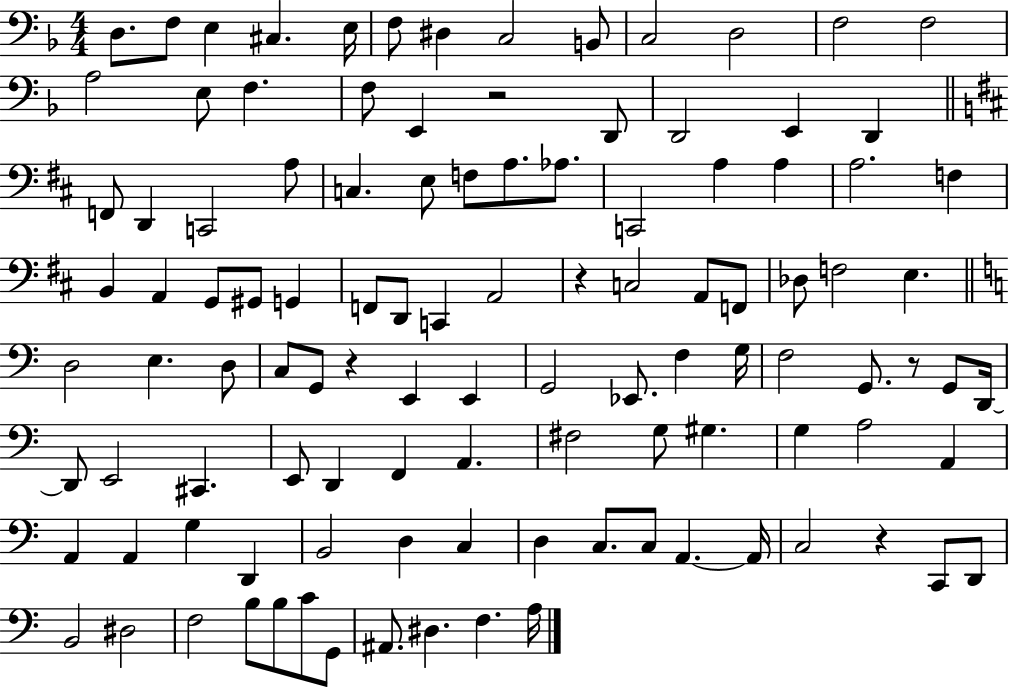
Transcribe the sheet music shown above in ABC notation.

X:1
T:
M:4/4
L:1/8
K:F clef=bass
D,3/2 F, E,2 ^C,3 E,/2 | F, ^D,2 C,4 =B,, | C,4 D,4 | F,4 F,4 |
A,4 E, F,3 | F, E,,2 z4 D,, | D,,4 E,,2 D,,2 ||
K:D clef=bass
=F,, D,,2 =C,,4 A, | =C,3 E, =F, A,3/2 _A,3/2 | =C,,4 A,2 A,2 | A,6 =F,2 |
B,,2 A,,2 G,, ^G,, =G,,2 | =F,, D,, =C,,2 A,,4 | z2 =C,4 A,, =F,, | _D, =F,4 E,3 ||
K:C clef=bass
D,4 E,3 D, | C, G,, z2 E,,2 E,,2 | G,,4 _E,,3/2 F,2 G,/2 | F,4 G,,3/2 z G,, D,,/2- |
D,, E,,4 ^C,,3 | E,, D,,2 F,,2 A,,3 | ^F,4 G, ^G,3 | G,2 A,4 A,,2 |
A,,2 A,,2 G,2 D,,2 | B,,4 D,2 C,2 | D,2 C,3/2 C, A,,3- A,,/2 | C,4 z2 C,, D,, |
B,,4 ^D,4 | F,4 B, B, C G,, | ^A,,3/2 ^D,3 F,3 =A,/2 |]